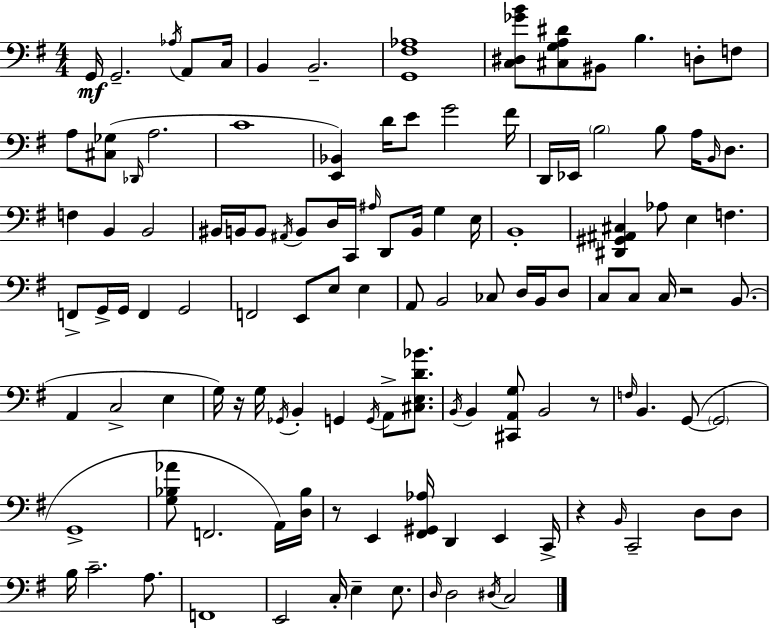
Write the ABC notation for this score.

X:1
T:
M:4/4
L:1/8
K:Em clef=bass
!mf!G,,/2 !tenuto!G,,6 {/_A,/2} =A,, C,/2 | B,,2 !tenuto!B,,6 | [G,,F,_A,]8 | [C,^D,_GB] [^C,=G,A,^D] ^B,, =B,3 .=D, =F, |
A, ([^C,_G,] {_D,,/2} A,6 | C8 | [E,,_B,,]2) D/2 E G4 F/2 | D,,/2 _E,,/2 B,4 B, A,/2 {B,,/2} D,3/2 |
=F,2 B,,2 B,,4 | ^B,,/2 =B,,/2 =B,, {/^A,,/2} =B,, D,/2 C,,/2 {^A,/2} D,, =B,,/2 G,2 E,/2 | .B,,8 | [^D,,^G,,^A,,^C,]2 _A, E,2 =F,3 |
!accent!=F,, !accent!G,,/2 G,,/2 =F,,2 G,,4 | =F,,4 E,, E, E,2 | A,, B,,4 _C, D,/2 B,,/2 D, | C, C, C,/2 z4 (B,,3/2 |
A,,2 !accent!C,4 E,2 | G,/2) z/2 G,/2 {/_G,,/2} .B,,2 =G,,2 {/=G,,/2} !accent!A,, [^C,E,D_B]3/2 | {/B,,/2} B,,2 [^C,,A,,G,] B,,4 z | {=F,/2} B,,3 (G,,- G,,4 |
!accent!G,,8 | [G,_B,_A] =F,,6 =A,,/2) [D,_B,]/2 | z E,,2 [F,,^G,,_A,]/2 D,,2 E,,2 !accent!C,,/2 | z2 {B,,/2} !tenuto!C,,4 D, D, |
B,/2 !tenuto!C6 A,3/2 | =F,,8 | E,,4 .C,/2 !tenuto!E,2 E,3/2 | {D,/2} D,4 {/^D,/2} C,4 |]